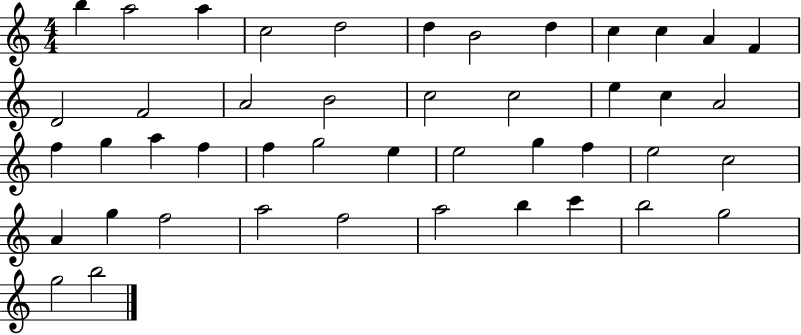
X:1
T:
M:4/4
L:1/8
K:C
b2 a4 a2 | c4 d4 | d2 B4 d2 | c2 c2 A2 F2 |
D4 F4 | A4 B4 | c4 c4 | e2 c2 A4 |
f2 g2 a2 f2 | f2 g4 e2 | e4 g2 f2 | e4 c4 |
A2 g2 f4 | a4 f4 | a4 b2 c'2 | b4 g4 |
g4 b4 |]